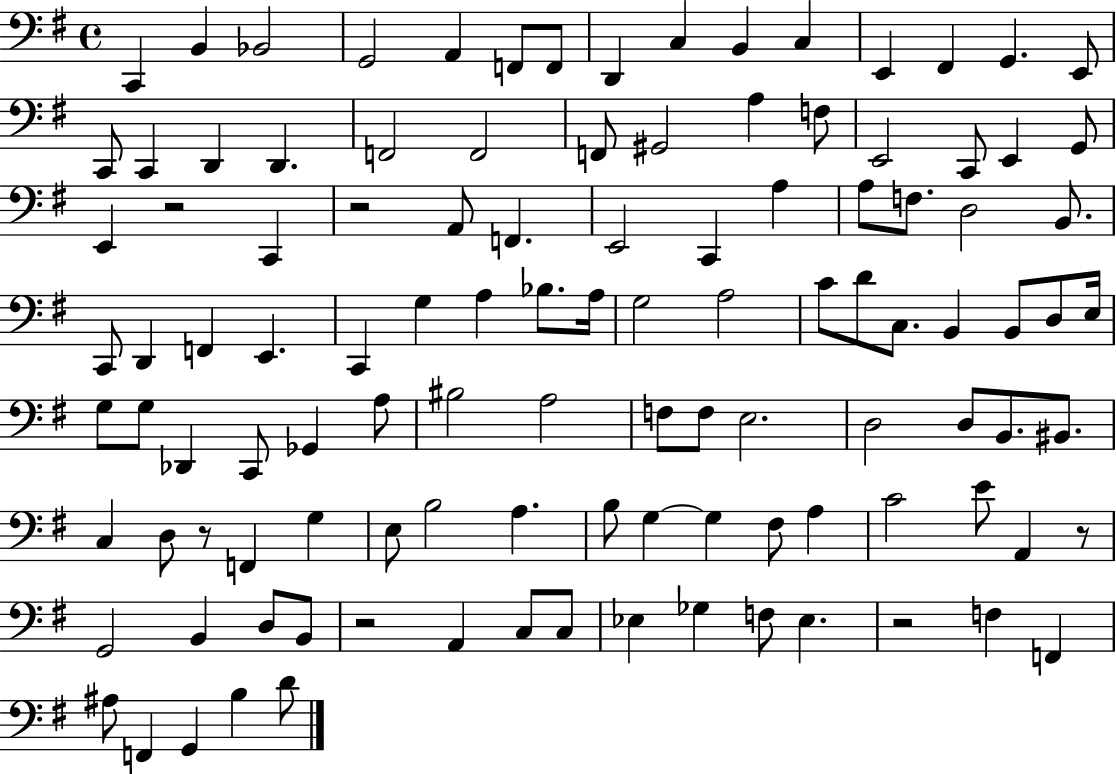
X:1
T:
M:C
L:1/8
K:G clef=bass
C,,2 B,,2 _B,,4 | G,,4 A,,2 =F,, =F,, | D,,2 C,2 B,,2 C,2 | E,,2 F,,2 G,,3 E,, |
C,, C,,2 D,,2 D,,3 | =F,,4 =F,,4 | =F,, ^G,,4 A,2 =F, | E,,4 C,, E,,2 G,, |
E,,2 z4 C,,2 | z4 A,, =F,,3 | E,,4 C,,2 A,2 | A, =F,3/2 D,4 B,,3/2 |
C,, D,,2 =F,,2 E,,3 | C,,2 G,2 A,2 _B,3/2 A,/2 | G,4 A,4 | C D C,3/2 B,,2 B,, D, E,/2 |
G, G, _D,,2 C,, _G,,2 A, | ^B,4 A,4 | =F, =F, E,6 | D,4 D, B,,3/2 ^B,,3/2 |
C,2 D, z =F,,2 G,2 | E, B,4 A,3 | B, G,2- G,2 F, A,2 | C4 E A,,2 z |
G,,4 B,,2 D, B,, | z4 A,,2 C, C, | _E,2 _G,2 =F, _E,3 | z4 =F,2 =F,,2 |
^A, =F,,2 G,,2 B,2 D |]